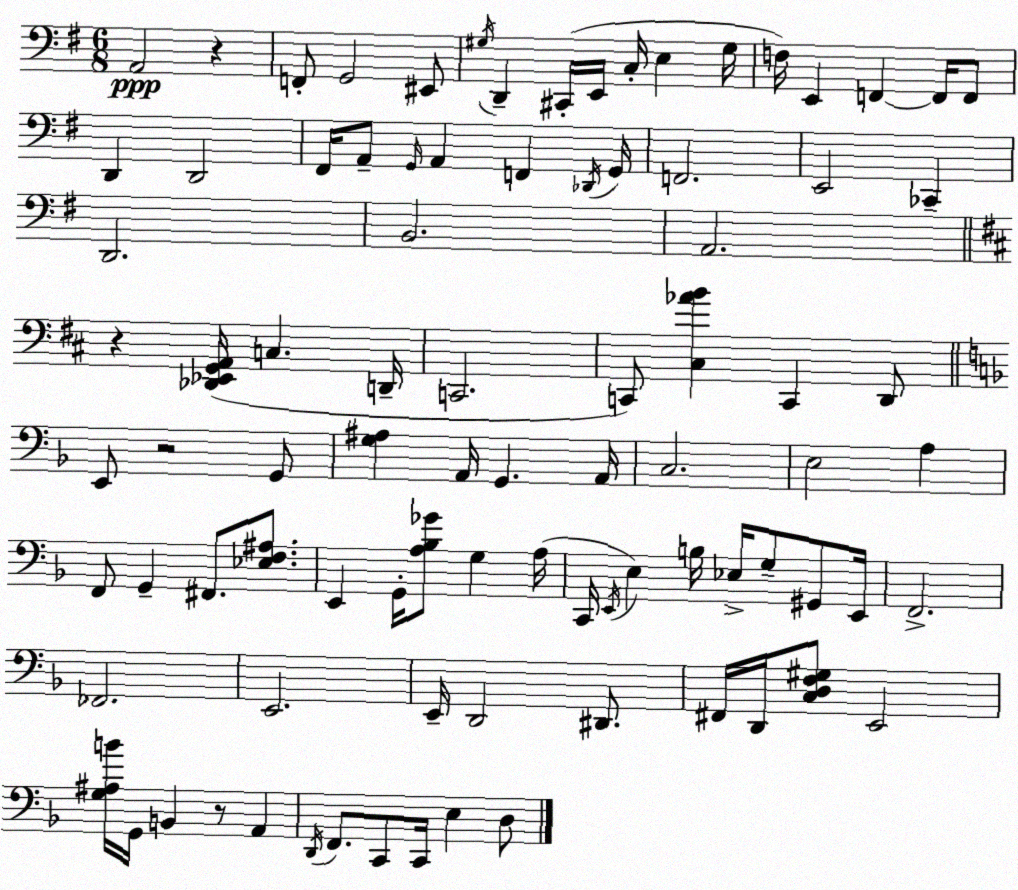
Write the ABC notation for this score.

X:1
T:
M:6/8
L:1/8
K:G clef=bass
!ppp!A,,4 z2 | .=F,, G,,4 ^E,, | {/^G,/2} !tenuto!D,,2 (.^C,,/2 E,,/2 .=C,/2 E,2 ^G,/2 | =F,/2) E,,2 =F,,2- =F,,/2 =F,, |
D,,2 D,,4 | F,,/2 !tenuto!A,, {G,,/2} A,,2 =F,,2 {/_D,,/2} G,,/2 | =F,,6 | E,,4 !tenuto!_C,,2 |
D,,6 | B,,6 | A,,6 ||
K:D clef=bass
z2 ([_D,,_E,,G,,A,,]/2 =C,3 !tenuto!=D,,/2 | =C,,6 | =C,,) [^C,_AB]2 =C,,2 D,, ||
K:F clef=bass
E,, z4 G,, | [G,^A,]2 =A,,/2 G,,3 =A,,/2 | C,6 | E,4 A,2 |
F,, !tenuto!G,,2 ^F,,3/2 [_E,=F,^A,]3/2 | E,,2 .G,,/2 [A,B,_G] =G,2 (A,/2 | C,,/2 {/E,,/2} E,2) =B,/2 !accent!_E,/2 !tenuto!G, ^G,, =E,,/2 | !accent!F,,6 |
_F,,6 | E,,6 | !tenuto!E,,/2 D,,4 ^D,,3/2 | ^F,,/2 D,,/2 [C,D,=F,^G,] E,,4 |
[G,^A,=B]/2 G,,/2 =B,,2 z =A,,2 | {/D,,/2} F,,3/2 C,, C,,/2 E,2 D, |]